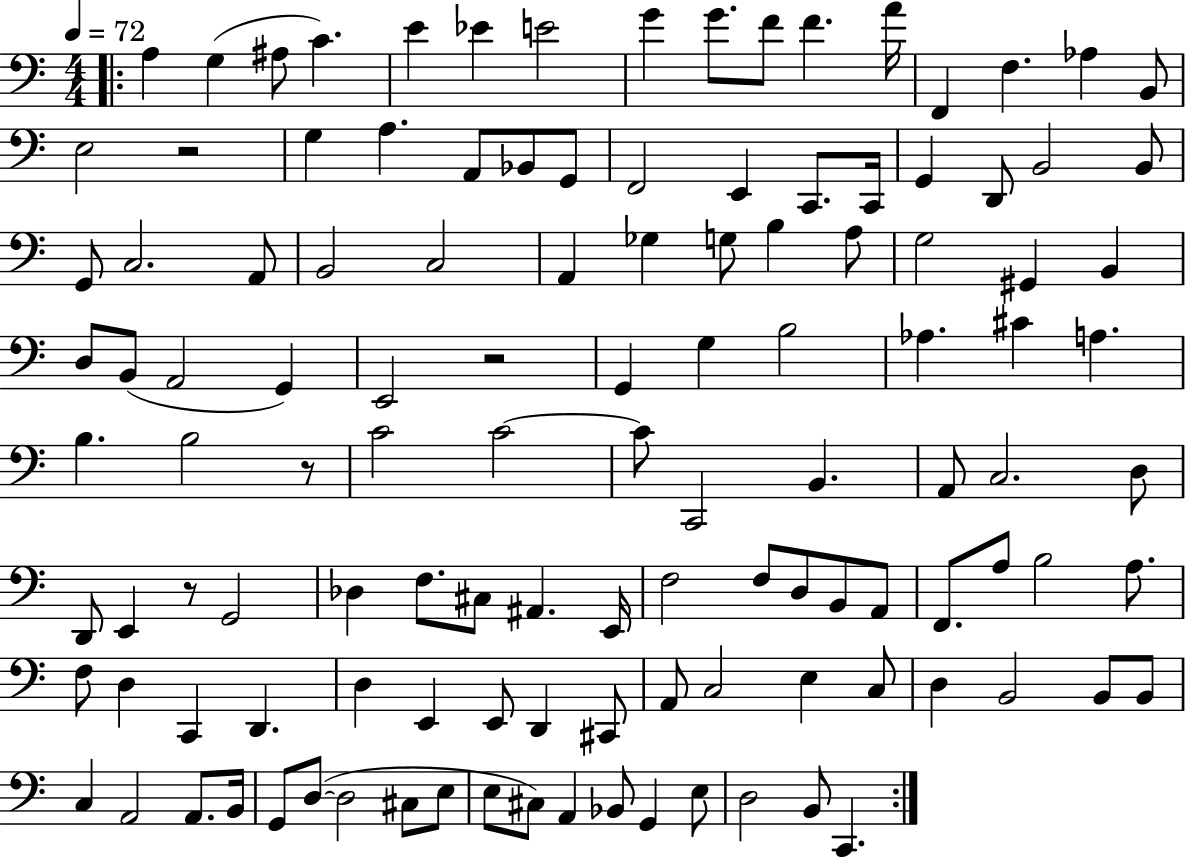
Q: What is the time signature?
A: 4/4